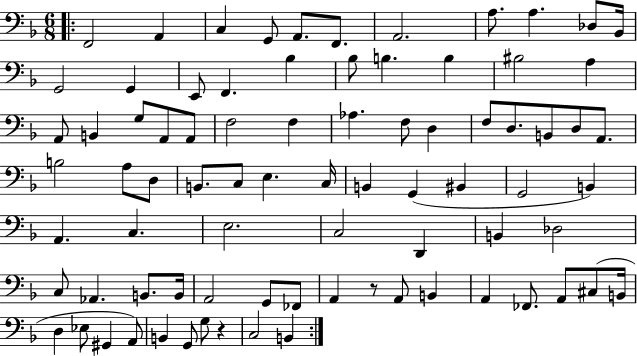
{
  \clef bass
  \numericTimeSignature
  \time 6/8
  \key f \major
  \repeat volta 2 { \bar ".|:" f,2 a,4 | c4 g,8 a,8. f,8. | a,2. | a8. a4. des8 bes,16 | \break g,2 g,4 | e,8 f,4. bes4 | bes8 b4. b4 | bis2 a4 | \break a,8 b,4 g8 a,8 a,8 | f2 f4 | aes4. f8 d4 | f8 d8. b,8 d8 a,8. | \break b2 a8 d8 | b,8. c8 e4. c16 | b,4 g,4( bis,4 | g,2 b,4) | \break a,4. c4. | e2. | c2 d,4 | b,4 des2 | \break c8 aes,4. b,8. b,16 | a,2 g,8 fes,8 | a,4 r8 a,8 b,4 | a,4 fes,8. a,8 cis8( b,16 | \break d4 ees8 gis,4 a,8) | b,4 g,8 g8 r4 | c2 b,4 | }
}